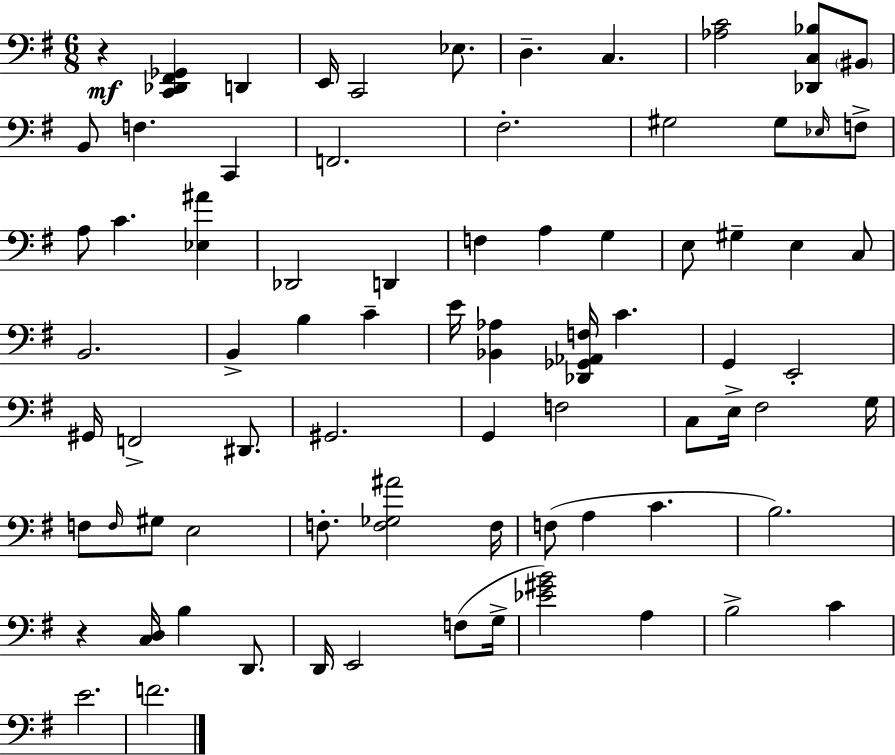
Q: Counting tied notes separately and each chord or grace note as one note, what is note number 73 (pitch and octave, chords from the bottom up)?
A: C4